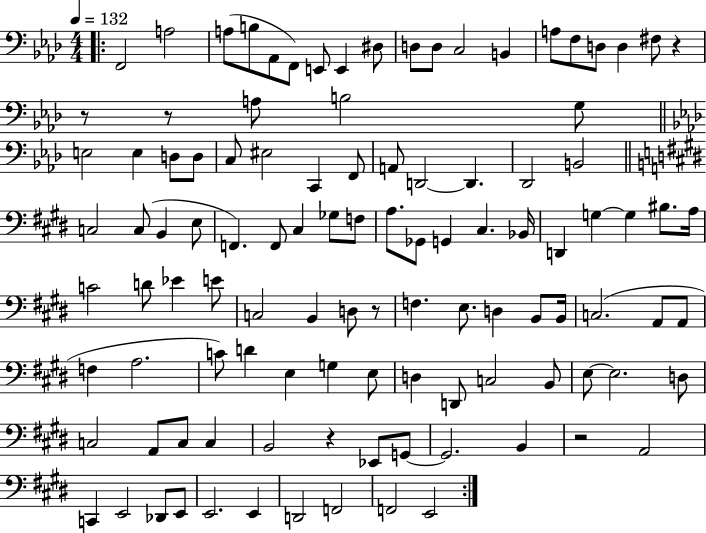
{
  \clef bass
  \numericTimeSignature
  \time 4/4
  \key aes \major
  \tempo 4 = 132
  \repeat volta 2 { \bar ".|:" f,2 a2 | a8( b8 aes,8 f,8) e,8 e,4 dis8 | d8 d8 c2 b,4 | a8 f8 d8 d4 fis8 r4 | \break r8 r8 a8 b2 g8 | \bar "||" \break \key aes \major e2 e4 d8 d8 | c8 eis2 c,4 f,8 | a,8 d,2~ d,4. | des,2 b,2 | \break \bar "||" \break \key e \major c2 c8( b,4 e8 | f,4.) f,8 cis4 ges8 f8 | a8. ges,8 g,4 cis4. bes,16 | d,4 g4~ g4 bis8. a16 | \break c'2 d'8 ees'4 e'8 | c2 b,4 d8 r8 | f4. e8. d4 b,8 b,16 | c2.( a,8 a,8 | \break f4 a2. | c'8) d'4 e4 g4 e8 | d4 d,8 c2 b,8 | e8~ e2. d8 | \break c2 a,8 c8 c4 | b,2 r4 ees,8 g,8~ | g,2. b,4 | r2 a,2 | \break c,4 e,2 des,8 e,8 | e,2. e,4 | d,2 f,2 | f,2 e,2 | \break }
}